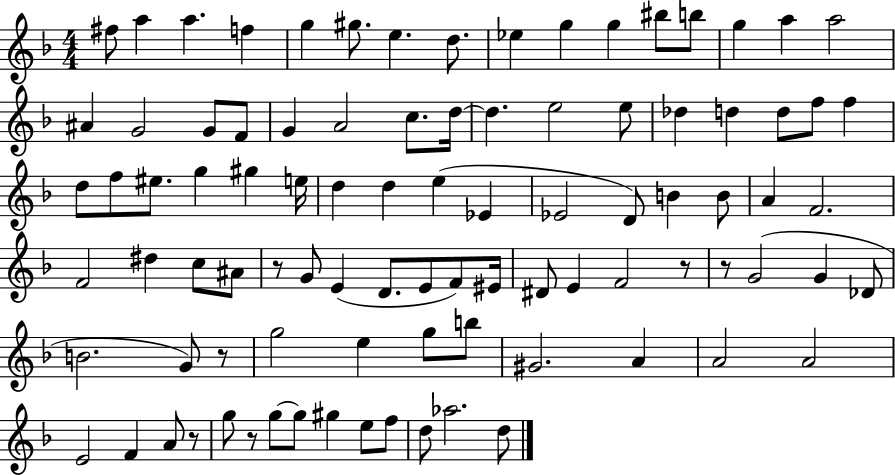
F#5/e A5/q A5/q. F5/q G5/q G#5/e. E5/q. D5/e. Eb5/q G5/q G5/q B#5/e B5/e G5/q A5/q A5/h A#4/q G4/h G4/e F4/e G4/q A4/h C5/e. D5/s D5/q. E5/h E5/e Db5/q D5/q D5/e F5/e F5/q D5/e F5/e E#5/e. G5/q G#5/q E5/s D5/q D5/q E5/q Eb4/q Eb4/h D4/e B4/q B4/e A4/q F4/h. F4/h D#5/q C5/e A#4/e R/e G4/e E4/q D4/e. E4/e F4/e E#4/s D#4/e E4/q F4/h R/e R/e G4/h G4/q Db4/e B4/h. G4/e R/e G5/h E5/q G5/e B5/e G#4/h. A4/q A4/h A4/h E4/h F4/q A4/e R/e G5/e R/e G5/e G5/e G#5/q E5/e F5/e D5/e Ab5/h. D5/e